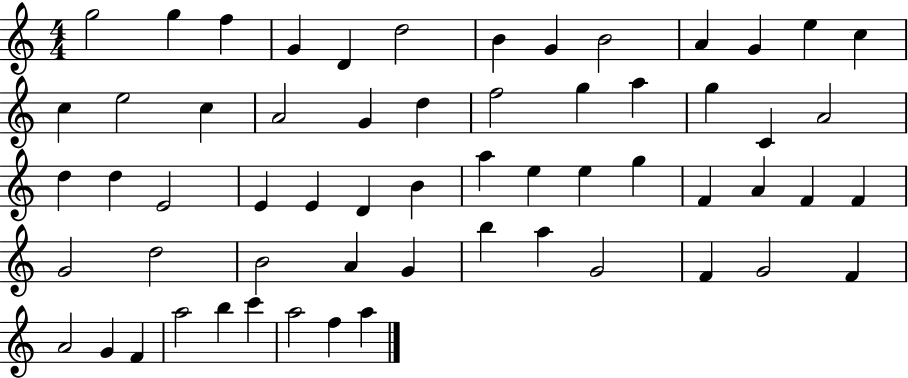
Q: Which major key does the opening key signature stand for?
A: C major